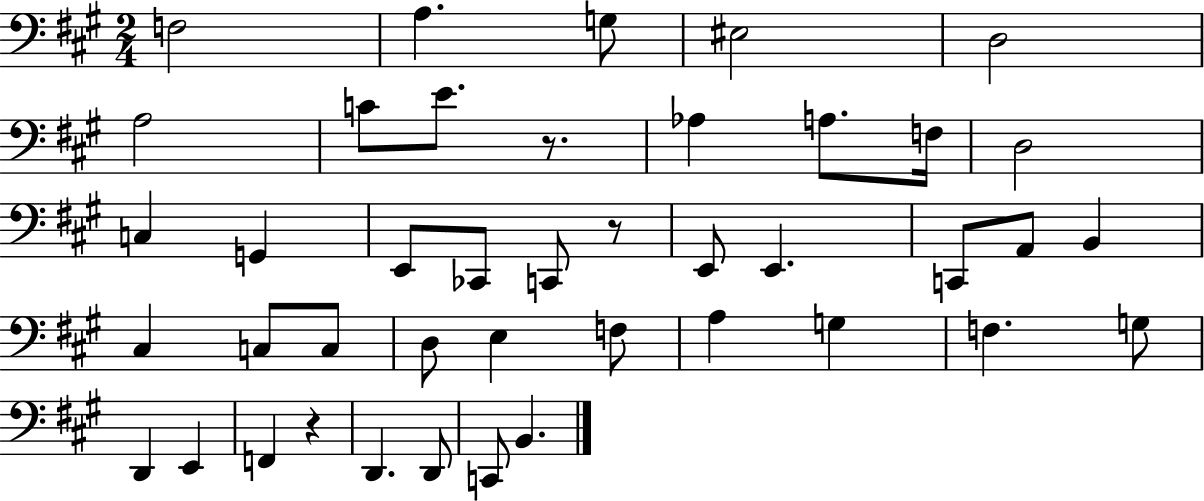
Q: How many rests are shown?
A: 3